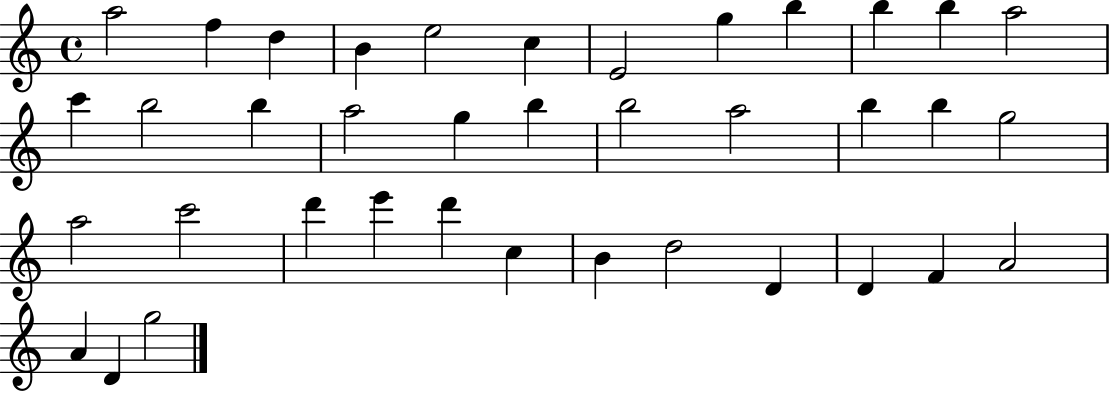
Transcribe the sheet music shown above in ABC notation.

X:1
T:
M:C
L:1/8
K:C
a4 f2 d2 | B2 e4 c2 | E4 g2 b2 | b2 b2 a4 |
c'2 b4 b2 | a4 g2 b2 | b4 a4 | b2 b2 g4 |
a4 c'4 | d'2 e'2 d'2 c2 | B2 d4 D2 | D2 F2 A4 |
A2 D2 g4 |]